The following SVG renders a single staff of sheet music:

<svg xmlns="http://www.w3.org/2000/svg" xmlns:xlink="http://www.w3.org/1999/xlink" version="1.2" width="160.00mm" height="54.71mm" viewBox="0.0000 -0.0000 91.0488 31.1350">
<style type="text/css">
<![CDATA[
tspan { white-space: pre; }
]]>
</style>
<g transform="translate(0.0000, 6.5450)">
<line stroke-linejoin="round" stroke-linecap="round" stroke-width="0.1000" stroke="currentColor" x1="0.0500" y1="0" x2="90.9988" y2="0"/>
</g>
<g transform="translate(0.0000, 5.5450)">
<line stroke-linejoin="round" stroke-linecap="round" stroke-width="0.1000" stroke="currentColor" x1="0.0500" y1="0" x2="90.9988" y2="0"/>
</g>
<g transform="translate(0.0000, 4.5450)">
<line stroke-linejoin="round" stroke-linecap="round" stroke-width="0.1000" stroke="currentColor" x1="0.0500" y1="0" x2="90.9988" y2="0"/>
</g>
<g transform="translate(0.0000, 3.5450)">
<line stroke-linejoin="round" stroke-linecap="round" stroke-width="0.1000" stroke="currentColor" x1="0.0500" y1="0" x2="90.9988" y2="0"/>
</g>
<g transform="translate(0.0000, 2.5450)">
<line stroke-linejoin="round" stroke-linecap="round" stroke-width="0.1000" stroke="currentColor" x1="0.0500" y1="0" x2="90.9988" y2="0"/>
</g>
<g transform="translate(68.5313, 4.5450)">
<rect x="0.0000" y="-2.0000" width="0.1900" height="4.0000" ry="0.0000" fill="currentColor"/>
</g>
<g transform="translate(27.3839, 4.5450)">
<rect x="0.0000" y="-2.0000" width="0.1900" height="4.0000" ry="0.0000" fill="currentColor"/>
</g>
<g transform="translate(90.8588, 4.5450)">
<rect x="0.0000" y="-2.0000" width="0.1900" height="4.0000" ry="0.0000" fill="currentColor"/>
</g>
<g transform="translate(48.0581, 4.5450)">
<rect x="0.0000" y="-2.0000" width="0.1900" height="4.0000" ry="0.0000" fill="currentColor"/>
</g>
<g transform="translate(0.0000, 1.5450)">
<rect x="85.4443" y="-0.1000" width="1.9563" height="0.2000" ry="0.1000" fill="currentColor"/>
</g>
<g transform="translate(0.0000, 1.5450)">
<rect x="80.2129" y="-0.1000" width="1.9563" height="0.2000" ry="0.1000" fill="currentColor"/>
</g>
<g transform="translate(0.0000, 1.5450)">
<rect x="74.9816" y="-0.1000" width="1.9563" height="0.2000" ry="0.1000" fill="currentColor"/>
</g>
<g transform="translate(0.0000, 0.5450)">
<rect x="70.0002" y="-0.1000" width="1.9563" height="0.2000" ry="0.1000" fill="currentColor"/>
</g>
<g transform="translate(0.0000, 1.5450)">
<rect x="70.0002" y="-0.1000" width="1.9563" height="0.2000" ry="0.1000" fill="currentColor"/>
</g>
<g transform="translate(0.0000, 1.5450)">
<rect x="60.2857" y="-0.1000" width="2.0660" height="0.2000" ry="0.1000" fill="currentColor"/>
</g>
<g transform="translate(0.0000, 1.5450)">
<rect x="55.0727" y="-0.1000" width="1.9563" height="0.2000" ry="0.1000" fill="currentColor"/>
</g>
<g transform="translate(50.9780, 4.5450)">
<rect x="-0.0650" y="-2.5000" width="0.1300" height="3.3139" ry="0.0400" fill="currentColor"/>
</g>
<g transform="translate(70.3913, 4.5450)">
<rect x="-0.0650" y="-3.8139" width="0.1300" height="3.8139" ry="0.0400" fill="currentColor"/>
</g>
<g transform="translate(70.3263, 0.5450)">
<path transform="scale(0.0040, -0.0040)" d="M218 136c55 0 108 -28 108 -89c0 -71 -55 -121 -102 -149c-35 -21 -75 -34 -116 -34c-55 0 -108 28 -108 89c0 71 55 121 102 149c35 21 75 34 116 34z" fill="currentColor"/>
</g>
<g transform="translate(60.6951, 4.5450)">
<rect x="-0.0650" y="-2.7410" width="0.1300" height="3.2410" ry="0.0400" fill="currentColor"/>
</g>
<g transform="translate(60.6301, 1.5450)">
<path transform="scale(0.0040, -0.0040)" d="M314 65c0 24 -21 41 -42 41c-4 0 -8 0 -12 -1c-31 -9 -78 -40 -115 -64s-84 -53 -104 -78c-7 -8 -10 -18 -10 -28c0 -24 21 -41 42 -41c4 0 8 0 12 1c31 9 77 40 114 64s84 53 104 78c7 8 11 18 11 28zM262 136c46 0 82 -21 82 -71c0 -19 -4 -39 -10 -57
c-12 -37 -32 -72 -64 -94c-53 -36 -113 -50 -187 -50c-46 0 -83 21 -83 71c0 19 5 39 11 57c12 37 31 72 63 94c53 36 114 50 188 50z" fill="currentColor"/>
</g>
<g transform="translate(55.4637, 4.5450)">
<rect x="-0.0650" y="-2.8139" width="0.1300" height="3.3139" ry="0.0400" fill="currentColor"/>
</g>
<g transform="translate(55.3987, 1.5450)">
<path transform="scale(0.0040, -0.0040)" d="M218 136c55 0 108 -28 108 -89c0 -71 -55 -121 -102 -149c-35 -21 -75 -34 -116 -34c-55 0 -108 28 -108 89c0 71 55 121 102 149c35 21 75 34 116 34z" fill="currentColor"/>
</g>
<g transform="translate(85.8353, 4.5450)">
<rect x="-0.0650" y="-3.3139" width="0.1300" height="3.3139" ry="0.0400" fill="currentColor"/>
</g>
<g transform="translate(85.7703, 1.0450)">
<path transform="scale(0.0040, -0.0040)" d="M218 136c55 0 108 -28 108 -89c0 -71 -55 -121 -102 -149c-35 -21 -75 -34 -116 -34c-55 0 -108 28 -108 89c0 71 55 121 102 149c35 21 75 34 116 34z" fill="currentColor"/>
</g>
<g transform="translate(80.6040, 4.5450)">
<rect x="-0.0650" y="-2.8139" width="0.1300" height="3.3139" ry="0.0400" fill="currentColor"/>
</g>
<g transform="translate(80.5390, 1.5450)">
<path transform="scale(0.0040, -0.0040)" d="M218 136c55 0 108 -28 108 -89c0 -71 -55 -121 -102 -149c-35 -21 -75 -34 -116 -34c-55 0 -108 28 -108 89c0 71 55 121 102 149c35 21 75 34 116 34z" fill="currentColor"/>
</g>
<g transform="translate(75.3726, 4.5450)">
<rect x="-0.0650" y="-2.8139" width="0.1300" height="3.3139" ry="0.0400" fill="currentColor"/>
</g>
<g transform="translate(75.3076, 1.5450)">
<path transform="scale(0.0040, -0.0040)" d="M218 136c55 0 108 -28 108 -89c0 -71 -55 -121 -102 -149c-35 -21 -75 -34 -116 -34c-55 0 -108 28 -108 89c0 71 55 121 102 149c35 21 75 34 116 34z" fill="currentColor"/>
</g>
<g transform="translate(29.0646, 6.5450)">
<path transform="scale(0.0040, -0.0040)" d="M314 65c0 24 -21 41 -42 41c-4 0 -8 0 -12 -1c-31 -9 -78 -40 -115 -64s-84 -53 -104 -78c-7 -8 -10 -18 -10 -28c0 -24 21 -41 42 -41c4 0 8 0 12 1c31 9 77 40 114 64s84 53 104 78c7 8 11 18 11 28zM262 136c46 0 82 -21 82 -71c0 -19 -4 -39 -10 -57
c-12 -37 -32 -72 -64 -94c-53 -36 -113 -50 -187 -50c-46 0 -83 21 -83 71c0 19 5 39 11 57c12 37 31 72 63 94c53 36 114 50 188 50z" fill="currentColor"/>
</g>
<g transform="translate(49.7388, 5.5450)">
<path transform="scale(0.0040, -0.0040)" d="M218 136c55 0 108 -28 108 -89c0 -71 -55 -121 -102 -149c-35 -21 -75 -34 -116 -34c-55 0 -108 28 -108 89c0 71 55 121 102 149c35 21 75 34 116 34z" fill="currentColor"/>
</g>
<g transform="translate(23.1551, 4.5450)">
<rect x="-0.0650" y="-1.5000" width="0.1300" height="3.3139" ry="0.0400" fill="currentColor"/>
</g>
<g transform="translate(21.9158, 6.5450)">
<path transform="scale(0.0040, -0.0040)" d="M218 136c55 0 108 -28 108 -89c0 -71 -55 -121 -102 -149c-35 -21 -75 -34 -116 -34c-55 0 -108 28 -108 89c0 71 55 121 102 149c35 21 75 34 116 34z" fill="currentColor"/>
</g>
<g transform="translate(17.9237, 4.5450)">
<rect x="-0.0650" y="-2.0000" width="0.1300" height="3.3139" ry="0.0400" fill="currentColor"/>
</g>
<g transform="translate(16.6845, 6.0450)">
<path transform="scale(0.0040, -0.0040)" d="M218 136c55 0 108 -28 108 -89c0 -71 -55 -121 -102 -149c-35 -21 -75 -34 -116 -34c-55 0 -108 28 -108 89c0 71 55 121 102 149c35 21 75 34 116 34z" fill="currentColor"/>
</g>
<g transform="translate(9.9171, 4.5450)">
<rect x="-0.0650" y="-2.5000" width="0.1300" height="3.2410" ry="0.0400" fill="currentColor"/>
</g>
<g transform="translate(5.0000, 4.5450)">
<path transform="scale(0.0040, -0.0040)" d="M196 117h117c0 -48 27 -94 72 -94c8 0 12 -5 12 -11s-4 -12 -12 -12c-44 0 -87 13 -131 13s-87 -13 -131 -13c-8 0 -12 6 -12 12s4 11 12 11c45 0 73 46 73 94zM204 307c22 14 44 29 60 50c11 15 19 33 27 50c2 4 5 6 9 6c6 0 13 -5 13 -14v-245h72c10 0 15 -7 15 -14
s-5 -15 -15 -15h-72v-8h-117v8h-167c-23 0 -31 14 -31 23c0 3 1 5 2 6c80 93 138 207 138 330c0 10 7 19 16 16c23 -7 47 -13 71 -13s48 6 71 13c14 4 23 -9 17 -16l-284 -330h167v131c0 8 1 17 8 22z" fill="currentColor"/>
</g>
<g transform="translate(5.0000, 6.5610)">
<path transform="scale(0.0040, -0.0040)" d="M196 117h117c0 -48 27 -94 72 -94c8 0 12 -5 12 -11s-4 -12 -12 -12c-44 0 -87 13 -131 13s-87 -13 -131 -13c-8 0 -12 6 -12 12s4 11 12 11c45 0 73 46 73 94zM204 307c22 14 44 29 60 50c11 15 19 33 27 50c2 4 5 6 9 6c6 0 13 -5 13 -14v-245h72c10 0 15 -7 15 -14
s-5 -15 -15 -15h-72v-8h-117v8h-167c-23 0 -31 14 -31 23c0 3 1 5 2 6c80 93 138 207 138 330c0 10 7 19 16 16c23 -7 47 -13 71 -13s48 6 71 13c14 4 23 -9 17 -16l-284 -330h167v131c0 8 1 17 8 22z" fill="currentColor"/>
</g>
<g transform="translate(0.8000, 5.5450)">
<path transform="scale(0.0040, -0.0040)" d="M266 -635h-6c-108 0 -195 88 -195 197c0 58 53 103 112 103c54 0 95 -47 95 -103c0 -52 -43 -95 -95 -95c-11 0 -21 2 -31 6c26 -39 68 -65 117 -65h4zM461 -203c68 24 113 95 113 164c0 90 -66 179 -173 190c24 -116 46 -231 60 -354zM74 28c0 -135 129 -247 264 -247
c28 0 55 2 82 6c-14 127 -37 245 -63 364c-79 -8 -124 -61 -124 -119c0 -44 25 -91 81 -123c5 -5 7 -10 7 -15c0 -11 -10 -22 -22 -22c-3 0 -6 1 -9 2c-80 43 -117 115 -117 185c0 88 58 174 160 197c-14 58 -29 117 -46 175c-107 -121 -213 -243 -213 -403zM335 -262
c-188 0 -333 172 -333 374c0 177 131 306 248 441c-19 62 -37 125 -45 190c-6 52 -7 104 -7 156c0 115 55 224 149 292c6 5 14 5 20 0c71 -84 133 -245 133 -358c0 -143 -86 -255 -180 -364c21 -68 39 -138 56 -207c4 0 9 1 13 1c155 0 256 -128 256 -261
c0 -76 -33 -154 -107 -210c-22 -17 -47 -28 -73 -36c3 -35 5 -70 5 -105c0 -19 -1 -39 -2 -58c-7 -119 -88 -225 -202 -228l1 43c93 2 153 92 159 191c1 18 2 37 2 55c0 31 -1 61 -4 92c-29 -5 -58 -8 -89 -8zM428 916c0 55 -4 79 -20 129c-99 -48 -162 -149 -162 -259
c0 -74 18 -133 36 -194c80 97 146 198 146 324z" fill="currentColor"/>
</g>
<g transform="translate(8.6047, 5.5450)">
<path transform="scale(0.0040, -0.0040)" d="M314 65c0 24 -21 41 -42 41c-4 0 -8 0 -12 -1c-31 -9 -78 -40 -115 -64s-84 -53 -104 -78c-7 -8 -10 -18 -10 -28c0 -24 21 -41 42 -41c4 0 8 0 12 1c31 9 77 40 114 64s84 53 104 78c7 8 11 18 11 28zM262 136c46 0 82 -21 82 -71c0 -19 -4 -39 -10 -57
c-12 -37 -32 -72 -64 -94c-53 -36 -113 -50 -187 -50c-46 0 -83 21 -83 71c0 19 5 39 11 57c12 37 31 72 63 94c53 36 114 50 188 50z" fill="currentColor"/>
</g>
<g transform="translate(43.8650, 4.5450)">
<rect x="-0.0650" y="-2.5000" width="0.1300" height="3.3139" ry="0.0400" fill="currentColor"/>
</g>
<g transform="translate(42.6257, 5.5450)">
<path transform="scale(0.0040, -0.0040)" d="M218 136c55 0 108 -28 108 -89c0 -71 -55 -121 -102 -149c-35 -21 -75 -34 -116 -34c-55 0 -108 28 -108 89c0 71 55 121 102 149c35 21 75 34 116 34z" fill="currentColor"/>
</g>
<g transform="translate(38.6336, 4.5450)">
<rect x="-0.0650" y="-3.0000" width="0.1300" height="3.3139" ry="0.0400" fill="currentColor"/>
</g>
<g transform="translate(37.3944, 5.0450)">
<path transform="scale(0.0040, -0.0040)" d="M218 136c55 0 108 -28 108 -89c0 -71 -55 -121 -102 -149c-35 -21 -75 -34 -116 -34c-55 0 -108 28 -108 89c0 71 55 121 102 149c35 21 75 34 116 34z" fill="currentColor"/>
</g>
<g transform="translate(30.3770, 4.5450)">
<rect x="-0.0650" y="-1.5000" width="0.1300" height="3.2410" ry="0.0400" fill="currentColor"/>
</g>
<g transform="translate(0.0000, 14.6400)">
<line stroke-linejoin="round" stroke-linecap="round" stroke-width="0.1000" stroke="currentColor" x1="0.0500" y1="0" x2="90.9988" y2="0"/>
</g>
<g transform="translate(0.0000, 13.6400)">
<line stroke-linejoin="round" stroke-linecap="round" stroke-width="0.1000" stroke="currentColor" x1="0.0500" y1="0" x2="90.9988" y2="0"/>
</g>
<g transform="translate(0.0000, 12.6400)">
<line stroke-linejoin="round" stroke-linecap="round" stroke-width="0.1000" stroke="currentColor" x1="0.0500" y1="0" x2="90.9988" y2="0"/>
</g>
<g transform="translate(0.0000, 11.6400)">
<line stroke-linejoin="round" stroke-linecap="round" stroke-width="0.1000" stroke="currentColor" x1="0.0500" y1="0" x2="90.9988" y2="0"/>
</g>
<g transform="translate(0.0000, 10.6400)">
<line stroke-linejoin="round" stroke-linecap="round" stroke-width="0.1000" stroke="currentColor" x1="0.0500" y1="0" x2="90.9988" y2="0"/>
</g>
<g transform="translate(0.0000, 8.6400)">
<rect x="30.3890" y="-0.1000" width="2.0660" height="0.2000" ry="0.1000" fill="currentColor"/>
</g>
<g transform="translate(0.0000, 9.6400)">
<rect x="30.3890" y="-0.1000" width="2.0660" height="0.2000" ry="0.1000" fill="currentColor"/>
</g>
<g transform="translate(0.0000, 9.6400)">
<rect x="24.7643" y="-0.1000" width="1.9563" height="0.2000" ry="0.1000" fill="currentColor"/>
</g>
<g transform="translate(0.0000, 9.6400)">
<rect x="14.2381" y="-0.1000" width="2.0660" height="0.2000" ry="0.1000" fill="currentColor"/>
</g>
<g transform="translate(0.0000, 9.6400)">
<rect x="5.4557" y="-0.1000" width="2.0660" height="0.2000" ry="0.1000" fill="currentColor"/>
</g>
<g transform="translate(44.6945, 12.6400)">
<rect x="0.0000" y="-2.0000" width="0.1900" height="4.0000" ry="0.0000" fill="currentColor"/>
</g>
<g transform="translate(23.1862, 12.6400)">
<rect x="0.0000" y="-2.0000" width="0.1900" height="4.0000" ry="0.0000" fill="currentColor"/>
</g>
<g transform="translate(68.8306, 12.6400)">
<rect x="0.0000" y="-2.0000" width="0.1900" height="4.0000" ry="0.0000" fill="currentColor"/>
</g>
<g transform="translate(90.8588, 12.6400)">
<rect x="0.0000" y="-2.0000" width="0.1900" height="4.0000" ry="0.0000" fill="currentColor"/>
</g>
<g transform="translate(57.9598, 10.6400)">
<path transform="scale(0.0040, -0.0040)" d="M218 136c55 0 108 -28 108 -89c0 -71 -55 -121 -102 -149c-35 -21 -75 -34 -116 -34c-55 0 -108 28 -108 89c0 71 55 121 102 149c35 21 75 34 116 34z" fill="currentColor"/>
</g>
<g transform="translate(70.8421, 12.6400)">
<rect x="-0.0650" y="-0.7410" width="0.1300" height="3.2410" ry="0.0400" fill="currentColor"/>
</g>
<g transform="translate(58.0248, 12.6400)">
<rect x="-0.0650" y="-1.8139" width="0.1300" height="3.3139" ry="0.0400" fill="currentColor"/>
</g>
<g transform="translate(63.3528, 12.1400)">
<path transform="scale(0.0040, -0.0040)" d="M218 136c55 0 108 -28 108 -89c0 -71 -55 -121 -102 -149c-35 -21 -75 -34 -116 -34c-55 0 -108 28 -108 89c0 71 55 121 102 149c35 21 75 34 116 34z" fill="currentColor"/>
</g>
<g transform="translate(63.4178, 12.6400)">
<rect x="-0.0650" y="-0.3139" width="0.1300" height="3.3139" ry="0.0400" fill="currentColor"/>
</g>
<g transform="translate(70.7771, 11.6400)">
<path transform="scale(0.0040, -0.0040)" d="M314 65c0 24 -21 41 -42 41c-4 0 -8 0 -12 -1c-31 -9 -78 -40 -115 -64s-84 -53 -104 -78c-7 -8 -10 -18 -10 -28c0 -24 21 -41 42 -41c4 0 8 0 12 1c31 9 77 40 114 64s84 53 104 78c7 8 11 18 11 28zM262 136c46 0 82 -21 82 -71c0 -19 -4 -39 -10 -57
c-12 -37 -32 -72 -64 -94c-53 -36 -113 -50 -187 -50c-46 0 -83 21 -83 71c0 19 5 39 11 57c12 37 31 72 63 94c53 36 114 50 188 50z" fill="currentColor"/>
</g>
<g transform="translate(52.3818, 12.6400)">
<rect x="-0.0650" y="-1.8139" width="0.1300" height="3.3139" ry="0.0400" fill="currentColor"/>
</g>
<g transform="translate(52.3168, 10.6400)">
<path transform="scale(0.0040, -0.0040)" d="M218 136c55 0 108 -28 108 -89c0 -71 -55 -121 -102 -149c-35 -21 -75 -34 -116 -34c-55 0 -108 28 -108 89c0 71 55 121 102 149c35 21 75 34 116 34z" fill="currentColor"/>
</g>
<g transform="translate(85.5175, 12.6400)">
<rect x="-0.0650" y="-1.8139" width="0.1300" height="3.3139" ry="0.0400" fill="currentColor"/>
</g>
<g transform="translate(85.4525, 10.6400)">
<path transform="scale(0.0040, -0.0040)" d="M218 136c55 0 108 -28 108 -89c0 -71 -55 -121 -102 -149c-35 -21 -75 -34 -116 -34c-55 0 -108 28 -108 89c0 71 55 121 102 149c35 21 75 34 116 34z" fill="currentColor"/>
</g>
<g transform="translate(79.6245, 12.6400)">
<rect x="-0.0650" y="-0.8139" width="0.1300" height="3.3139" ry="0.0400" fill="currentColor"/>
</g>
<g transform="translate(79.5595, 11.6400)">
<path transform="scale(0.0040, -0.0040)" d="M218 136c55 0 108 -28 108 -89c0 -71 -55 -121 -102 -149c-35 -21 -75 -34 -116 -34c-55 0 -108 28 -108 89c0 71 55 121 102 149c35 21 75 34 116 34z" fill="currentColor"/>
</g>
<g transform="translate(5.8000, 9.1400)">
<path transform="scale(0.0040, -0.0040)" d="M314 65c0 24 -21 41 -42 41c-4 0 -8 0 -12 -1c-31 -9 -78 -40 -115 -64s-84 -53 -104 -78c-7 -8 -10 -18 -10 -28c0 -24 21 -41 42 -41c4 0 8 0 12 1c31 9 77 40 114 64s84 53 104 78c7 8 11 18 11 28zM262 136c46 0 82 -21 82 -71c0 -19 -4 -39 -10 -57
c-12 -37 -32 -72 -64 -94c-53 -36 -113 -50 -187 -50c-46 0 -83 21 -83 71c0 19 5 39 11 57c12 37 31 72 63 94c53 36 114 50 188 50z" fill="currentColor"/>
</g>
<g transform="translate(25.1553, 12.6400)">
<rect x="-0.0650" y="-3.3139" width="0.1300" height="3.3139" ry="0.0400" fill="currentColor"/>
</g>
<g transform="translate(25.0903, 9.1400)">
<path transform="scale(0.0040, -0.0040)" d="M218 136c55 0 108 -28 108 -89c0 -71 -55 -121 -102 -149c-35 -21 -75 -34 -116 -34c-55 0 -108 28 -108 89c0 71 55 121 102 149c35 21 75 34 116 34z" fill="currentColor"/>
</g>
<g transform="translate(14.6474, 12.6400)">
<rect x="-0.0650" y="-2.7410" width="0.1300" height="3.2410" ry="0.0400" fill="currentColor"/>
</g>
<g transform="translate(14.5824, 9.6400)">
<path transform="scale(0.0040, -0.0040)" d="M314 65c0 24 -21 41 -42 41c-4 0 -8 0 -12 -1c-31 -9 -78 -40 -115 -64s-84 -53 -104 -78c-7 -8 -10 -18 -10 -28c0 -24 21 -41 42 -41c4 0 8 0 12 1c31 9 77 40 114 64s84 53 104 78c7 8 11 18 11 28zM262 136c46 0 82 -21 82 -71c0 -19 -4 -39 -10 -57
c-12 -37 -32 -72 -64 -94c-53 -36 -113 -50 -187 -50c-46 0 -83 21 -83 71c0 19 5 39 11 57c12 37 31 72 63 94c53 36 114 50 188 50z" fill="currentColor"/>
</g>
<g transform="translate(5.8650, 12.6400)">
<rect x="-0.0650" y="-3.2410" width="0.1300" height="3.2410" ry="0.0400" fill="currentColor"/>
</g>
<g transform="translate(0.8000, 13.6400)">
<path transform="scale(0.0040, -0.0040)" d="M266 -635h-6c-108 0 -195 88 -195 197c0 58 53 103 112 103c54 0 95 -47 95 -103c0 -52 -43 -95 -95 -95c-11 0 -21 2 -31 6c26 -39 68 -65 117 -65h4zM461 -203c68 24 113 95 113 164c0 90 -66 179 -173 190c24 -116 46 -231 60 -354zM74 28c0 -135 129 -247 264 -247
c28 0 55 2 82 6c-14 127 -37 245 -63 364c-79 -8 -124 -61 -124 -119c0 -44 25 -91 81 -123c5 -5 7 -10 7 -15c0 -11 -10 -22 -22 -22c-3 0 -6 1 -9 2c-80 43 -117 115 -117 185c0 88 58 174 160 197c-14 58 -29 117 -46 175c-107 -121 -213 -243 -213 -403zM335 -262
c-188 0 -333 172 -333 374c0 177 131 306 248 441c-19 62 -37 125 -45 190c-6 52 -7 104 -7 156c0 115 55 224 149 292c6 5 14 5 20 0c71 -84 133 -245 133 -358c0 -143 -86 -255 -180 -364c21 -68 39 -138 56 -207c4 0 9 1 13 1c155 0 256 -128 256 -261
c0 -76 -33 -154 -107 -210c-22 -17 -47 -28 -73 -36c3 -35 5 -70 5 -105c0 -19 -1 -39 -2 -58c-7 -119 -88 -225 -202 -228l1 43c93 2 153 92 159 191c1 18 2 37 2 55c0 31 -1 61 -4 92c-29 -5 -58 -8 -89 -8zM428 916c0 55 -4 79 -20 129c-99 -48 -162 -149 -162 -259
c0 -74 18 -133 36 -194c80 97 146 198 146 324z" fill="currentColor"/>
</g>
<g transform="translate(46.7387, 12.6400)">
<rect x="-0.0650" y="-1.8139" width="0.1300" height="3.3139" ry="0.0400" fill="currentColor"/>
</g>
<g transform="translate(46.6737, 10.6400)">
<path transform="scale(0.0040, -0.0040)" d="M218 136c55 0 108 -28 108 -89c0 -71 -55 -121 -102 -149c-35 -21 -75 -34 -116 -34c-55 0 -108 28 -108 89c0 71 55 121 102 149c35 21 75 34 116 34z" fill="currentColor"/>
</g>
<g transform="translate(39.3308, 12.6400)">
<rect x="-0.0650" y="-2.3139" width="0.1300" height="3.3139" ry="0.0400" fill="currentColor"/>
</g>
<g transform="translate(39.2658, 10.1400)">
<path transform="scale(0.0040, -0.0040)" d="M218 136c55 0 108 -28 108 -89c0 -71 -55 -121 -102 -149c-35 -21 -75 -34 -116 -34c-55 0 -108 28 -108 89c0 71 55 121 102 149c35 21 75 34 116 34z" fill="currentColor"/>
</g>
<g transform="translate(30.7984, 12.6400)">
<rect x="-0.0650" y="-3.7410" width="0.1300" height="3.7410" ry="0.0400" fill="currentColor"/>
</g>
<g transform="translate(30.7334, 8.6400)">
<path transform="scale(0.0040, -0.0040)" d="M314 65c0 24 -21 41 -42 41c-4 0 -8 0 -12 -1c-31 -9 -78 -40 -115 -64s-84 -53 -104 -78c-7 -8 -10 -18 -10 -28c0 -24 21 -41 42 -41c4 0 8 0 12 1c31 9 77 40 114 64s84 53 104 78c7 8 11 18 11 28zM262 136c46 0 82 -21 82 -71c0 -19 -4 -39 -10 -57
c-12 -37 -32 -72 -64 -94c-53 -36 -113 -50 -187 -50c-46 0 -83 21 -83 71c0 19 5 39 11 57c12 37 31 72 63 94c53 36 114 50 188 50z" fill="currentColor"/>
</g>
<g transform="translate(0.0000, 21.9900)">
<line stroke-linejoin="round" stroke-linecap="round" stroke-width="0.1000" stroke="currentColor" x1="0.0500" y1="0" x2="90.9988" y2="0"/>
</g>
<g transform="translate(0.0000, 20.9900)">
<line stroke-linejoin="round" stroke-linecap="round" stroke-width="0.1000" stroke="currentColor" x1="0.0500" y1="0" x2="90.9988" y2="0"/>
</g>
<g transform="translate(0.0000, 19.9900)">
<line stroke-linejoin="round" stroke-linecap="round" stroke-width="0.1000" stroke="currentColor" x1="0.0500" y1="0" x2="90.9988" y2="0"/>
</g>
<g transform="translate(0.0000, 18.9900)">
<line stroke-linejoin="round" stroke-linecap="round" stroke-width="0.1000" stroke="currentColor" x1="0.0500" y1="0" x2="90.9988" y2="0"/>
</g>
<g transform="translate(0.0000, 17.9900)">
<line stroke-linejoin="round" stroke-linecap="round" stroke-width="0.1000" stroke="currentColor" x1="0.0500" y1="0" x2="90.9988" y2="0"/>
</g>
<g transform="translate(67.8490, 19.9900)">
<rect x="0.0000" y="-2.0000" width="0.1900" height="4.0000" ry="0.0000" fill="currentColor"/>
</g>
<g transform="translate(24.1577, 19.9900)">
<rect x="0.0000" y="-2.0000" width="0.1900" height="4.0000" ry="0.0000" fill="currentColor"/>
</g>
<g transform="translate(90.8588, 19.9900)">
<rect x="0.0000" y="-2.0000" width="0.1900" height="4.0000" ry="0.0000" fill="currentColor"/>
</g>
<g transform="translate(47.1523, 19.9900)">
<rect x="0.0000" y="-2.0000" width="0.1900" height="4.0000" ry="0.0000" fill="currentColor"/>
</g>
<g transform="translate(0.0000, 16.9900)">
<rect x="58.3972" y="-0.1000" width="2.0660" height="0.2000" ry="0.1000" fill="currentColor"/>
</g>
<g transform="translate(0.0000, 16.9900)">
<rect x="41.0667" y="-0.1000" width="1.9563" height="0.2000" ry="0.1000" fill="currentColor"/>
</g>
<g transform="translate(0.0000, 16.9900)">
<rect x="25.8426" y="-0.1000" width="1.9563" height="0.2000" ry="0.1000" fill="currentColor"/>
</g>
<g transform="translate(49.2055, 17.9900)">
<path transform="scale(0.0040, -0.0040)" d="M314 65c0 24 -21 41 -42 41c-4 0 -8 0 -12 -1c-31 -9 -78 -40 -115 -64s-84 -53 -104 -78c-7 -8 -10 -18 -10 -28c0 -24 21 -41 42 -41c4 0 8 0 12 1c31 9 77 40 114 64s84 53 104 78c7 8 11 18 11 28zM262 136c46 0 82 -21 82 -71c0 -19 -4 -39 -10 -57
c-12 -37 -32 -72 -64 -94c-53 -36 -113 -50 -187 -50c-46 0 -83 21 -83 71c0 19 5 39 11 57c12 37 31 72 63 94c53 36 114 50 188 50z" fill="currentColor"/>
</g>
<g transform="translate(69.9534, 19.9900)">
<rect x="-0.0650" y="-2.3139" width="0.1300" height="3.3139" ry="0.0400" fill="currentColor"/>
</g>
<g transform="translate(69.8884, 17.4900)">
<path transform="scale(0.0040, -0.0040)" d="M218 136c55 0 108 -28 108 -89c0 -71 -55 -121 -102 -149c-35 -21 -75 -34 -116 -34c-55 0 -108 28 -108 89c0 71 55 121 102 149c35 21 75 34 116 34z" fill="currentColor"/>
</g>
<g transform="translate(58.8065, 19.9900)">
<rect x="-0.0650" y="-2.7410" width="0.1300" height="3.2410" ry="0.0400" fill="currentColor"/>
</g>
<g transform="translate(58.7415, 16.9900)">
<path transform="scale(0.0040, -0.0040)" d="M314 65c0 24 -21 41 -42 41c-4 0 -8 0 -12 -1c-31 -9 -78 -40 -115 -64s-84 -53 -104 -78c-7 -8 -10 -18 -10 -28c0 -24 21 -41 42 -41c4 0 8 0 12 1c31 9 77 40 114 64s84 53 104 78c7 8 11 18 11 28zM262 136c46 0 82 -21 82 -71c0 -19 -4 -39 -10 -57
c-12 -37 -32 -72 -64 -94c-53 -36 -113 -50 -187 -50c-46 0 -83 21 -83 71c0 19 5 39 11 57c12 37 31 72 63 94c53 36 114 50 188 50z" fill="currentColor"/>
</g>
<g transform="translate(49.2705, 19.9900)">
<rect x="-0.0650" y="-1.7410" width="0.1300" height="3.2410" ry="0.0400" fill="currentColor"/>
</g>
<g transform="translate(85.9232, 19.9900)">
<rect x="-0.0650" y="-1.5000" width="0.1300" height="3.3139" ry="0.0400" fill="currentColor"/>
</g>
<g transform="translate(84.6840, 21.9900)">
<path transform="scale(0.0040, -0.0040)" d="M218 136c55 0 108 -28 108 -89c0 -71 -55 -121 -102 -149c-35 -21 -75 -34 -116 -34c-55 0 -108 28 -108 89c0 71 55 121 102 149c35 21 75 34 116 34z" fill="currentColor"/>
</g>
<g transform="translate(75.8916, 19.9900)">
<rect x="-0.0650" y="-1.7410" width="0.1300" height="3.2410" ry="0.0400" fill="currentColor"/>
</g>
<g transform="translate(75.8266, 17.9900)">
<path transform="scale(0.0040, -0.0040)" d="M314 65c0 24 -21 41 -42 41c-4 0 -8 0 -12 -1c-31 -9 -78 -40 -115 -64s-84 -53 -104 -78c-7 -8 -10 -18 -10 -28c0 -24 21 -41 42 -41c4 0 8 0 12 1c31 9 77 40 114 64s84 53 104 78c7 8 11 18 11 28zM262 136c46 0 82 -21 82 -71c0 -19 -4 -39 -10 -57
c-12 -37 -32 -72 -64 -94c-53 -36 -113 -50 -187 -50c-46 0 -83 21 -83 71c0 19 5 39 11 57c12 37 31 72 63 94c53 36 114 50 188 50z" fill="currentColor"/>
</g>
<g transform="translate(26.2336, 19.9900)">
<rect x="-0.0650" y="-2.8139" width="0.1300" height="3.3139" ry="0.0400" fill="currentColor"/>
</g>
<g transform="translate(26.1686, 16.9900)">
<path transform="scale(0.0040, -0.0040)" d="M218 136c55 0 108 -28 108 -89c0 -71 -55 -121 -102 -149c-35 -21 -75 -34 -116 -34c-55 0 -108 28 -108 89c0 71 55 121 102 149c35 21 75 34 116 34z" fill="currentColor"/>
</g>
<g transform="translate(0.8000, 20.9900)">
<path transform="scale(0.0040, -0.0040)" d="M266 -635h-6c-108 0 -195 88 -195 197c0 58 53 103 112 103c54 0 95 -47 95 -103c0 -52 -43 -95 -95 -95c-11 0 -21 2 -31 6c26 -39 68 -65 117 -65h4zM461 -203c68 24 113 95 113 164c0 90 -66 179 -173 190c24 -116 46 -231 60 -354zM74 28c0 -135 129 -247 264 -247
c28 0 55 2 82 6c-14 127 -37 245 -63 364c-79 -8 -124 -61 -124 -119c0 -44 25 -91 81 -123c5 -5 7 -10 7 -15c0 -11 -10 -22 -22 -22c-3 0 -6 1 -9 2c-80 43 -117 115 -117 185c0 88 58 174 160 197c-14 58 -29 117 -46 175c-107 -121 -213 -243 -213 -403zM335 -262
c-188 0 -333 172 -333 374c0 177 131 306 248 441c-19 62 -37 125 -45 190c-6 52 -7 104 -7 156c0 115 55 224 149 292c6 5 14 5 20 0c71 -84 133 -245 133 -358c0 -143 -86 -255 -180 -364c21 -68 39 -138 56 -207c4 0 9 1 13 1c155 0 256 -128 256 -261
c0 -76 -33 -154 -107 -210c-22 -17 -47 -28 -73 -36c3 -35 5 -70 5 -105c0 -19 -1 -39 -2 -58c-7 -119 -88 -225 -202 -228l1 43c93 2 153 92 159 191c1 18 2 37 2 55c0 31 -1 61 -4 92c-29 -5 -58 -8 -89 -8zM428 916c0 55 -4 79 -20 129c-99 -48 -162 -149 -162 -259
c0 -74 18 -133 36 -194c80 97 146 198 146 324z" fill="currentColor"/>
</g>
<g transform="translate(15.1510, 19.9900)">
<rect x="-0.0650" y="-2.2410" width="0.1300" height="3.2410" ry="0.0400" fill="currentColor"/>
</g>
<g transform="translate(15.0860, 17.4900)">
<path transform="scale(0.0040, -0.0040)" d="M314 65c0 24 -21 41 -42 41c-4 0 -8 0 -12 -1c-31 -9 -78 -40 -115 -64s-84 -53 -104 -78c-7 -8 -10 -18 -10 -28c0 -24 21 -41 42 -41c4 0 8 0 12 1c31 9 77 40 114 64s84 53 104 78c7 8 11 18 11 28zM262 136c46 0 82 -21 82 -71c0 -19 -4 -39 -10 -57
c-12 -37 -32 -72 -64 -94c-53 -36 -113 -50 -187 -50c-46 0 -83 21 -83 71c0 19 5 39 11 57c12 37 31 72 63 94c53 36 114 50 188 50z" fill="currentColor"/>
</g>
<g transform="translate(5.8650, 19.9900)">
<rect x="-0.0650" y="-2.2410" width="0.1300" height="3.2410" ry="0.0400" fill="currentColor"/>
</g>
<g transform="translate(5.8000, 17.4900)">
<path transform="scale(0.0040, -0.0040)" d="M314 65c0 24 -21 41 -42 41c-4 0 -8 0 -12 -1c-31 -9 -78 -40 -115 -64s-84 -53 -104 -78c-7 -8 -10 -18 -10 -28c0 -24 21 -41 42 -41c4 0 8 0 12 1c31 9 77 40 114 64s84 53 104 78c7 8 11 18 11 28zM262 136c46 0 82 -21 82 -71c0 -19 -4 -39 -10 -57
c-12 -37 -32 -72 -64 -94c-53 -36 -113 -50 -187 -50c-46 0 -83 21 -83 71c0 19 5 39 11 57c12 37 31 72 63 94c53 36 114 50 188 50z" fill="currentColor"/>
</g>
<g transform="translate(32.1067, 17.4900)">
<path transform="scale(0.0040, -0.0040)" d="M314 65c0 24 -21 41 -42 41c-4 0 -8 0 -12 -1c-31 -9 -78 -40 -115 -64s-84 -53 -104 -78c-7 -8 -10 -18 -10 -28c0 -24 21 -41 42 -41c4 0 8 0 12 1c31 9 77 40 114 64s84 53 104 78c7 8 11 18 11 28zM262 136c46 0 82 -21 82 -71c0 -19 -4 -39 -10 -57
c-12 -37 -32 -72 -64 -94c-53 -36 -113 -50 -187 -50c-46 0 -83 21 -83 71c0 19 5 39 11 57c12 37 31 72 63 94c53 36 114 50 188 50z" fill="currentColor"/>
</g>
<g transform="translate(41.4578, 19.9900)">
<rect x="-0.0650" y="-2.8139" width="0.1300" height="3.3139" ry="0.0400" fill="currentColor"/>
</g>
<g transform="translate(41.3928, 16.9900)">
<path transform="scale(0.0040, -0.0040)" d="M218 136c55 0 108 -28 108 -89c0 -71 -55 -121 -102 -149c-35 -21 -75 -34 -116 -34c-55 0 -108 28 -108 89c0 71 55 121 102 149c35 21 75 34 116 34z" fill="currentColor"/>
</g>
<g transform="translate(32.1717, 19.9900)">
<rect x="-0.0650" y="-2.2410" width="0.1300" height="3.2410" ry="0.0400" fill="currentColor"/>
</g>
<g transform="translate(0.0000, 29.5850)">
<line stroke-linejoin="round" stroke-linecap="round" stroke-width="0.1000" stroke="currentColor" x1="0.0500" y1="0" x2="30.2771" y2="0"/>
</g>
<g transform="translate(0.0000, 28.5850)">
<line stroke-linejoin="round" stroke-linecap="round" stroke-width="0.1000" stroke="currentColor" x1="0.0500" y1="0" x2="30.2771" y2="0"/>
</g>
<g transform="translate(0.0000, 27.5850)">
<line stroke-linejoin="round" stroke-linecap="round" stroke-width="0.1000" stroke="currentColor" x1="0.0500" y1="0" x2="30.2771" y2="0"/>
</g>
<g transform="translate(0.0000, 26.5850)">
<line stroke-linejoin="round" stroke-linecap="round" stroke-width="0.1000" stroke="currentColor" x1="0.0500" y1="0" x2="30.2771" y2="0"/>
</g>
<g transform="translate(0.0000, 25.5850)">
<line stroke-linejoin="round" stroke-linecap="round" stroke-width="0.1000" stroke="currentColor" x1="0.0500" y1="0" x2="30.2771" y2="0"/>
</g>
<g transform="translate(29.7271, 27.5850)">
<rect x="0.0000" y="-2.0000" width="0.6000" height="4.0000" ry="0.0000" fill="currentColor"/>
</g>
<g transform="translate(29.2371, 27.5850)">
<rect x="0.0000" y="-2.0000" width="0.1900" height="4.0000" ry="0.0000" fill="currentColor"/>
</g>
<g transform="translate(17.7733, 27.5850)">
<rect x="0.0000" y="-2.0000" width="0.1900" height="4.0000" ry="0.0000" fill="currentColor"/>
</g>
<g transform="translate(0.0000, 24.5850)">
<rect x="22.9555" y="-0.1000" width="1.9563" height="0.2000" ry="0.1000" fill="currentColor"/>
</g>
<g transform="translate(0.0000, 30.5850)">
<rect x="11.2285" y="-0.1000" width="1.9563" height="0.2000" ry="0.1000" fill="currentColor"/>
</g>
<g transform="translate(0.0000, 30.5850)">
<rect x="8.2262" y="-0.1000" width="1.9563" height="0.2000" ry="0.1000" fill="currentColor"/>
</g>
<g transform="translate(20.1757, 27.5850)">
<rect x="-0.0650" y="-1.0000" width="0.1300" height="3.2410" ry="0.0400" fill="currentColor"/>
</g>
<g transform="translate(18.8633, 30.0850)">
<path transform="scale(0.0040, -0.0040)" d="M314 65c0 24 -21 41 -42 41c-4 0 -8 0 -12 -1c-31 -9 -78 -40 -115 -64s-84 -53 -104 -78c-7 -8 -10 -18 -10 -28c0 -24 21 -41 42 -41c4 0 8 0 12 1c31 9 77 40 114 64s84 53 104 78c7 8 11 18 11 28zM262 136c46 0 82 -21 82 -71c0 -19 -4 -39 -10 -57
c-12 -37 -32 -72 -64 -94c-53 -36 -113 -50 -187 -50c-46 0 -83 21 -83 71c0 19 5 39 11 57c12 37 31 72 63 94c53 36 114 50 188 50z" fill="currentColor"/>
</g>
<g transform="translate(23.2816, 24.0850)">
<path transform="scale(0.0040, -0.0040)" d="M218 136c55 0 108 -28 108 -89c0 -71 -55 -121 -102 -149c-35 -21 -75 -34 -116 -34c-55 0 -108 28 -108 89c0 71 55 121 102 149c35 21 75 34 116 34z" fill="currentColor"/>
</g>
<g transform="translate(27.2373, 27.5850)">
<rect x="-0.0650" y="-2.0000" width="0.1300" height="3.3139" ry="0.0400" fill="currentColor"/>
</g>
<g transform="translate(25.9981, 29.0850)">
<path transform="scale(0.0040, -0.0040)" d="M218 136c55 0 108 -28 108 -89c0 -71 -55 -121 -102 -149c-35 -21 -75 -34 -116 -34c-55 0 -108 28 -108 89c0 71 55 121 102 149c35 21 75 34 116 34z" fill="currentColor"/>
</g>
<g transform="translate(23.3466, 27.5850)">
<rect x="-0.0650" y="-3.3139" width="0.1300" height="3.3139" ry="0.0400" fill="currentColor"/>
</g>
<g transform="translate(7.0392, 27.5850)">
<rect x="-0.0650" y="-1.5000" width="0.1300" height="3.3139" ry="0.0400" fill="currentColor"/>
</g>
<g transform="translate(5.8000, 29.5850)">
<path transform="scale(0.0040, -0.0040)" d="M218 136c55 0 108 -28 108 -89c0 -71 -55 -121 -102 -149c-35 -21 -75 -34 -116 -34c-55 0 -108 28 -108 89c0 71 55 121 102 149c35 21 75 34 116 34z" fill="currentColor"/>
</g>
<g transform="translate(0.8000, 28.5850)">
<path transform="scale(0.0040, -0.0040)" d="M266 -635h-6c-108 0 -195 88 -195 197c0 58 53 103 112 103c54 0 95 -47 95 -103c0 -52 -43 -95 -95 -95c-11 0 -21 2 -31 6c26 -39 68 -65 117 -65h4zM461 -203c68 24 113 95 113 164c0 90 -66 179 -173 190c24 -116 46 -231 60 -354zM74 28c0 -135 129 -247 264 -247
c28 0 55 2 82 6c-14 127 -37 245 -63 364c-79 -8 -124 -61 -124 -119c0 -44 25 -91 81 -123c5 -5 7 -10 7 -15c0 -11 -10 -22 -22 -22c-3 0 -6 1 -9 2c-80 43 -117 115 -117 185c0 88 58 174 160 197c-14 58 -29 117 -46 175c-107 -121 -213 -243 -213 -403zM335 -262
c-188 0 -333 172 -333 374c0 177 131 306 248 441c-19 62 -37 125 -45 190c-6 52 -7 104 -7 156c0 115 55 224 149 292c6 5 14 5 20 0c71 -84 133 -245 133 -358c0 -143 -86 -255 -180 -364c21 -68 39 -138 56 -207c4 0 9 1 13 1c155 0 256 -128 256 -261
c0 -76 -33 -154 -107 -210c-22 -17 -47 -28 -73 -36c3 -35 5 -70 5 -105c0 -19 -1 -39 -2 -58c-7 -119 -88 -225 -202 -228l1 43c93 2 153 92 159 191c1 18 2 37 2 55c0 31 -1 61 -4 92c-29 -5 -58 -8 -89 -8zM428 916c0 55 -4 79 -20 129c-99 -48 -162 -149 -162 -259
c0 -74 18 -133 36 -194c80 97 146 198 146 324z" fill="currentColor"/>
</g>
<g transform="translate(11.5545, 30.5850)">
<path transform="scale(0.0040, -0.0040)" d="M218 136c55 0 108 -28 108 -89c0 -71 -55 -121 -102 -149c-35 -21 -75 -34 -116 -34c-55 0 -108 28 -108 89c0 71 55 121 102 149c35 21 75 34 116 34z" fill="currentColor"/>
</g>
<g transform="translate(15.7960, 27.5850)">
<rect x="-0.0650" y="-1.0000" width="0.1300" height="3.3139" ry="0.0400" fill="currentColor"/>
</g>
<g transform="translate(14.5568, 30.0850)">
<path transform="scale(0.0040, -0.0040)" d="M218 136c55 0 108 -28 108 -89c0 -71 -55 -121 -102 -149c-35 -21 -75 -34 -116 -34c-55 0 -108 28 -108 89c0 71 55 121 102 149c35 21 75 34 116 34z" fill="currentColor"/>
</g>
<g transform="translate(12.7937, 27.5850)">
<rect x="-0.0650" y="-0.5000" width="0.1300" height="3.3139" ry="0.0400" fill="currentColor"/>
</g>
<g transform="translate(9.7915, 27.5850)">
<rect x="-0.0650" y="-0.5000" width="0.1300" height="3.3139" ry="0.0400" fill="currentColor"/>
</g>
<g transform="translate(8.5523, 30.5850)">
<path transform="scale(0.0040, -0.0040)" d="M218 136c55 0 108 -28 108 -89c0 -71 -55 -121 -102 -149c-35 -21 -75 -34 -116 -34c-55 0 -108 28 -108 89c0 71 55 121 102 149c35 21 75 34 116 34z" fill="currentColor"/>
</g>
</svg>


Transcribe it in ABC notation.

X:1
T:
M:4/4
L:1/8
K:C
G4 F2 E2 | E4 A2 G2 | G2 a2 a4 | c'2 a2 a2 b2 |
b4 a4 | b2 c'4 g2 | f2 f2 f2 c2 | d4 d2 f2 |
g4 g4 | a2 g4 a2 | f4 a4 | g2 f4 E2 |
E2 C2 C2 D2 | D4 b2 F2 |]